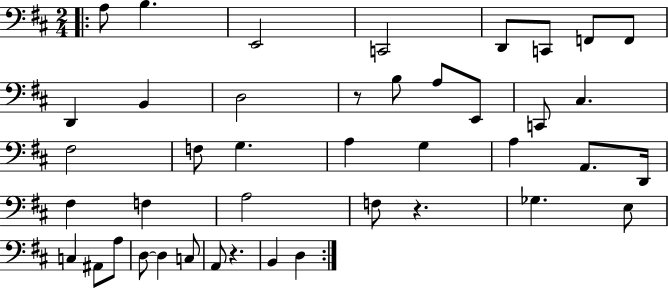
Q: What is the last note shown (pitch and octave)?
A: D3